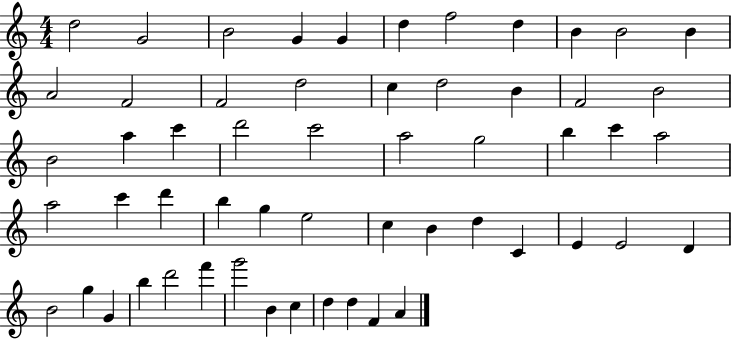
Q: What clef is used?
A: treble